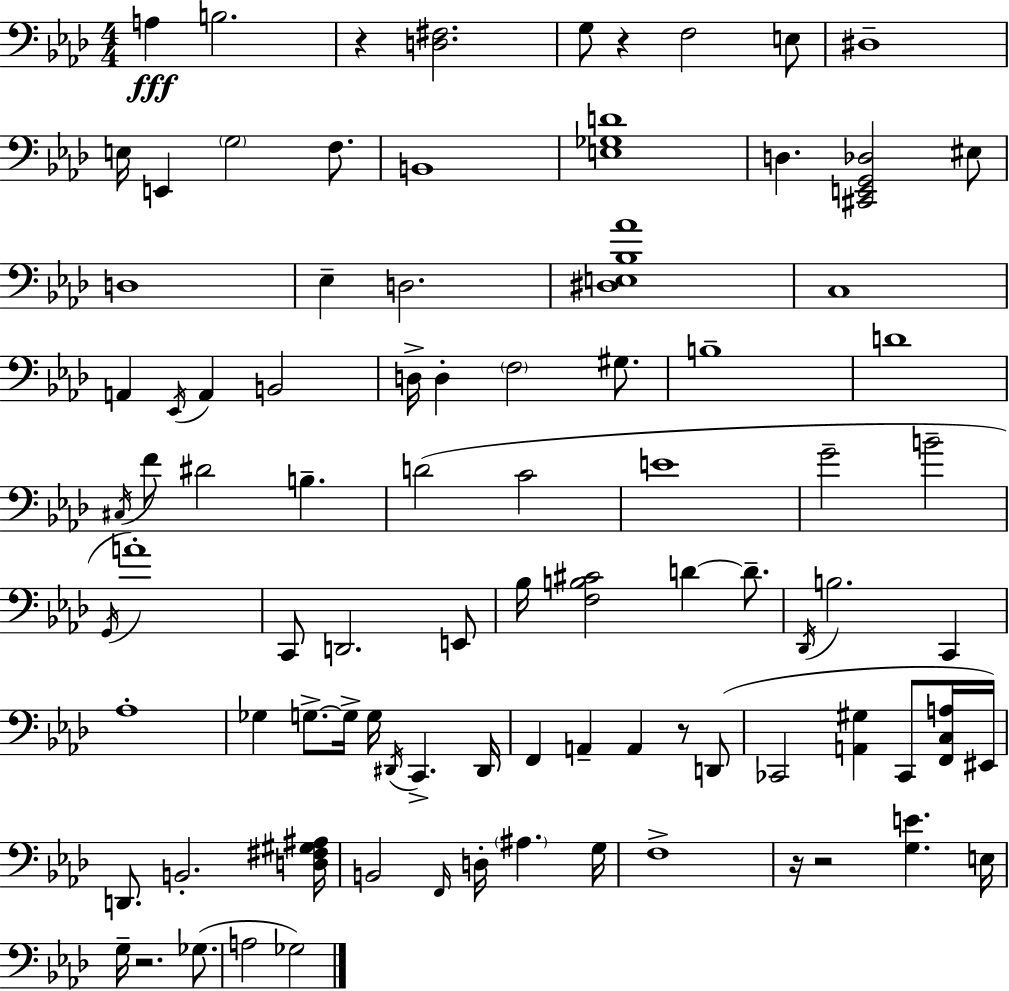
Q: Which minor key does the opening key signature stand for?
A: F minor